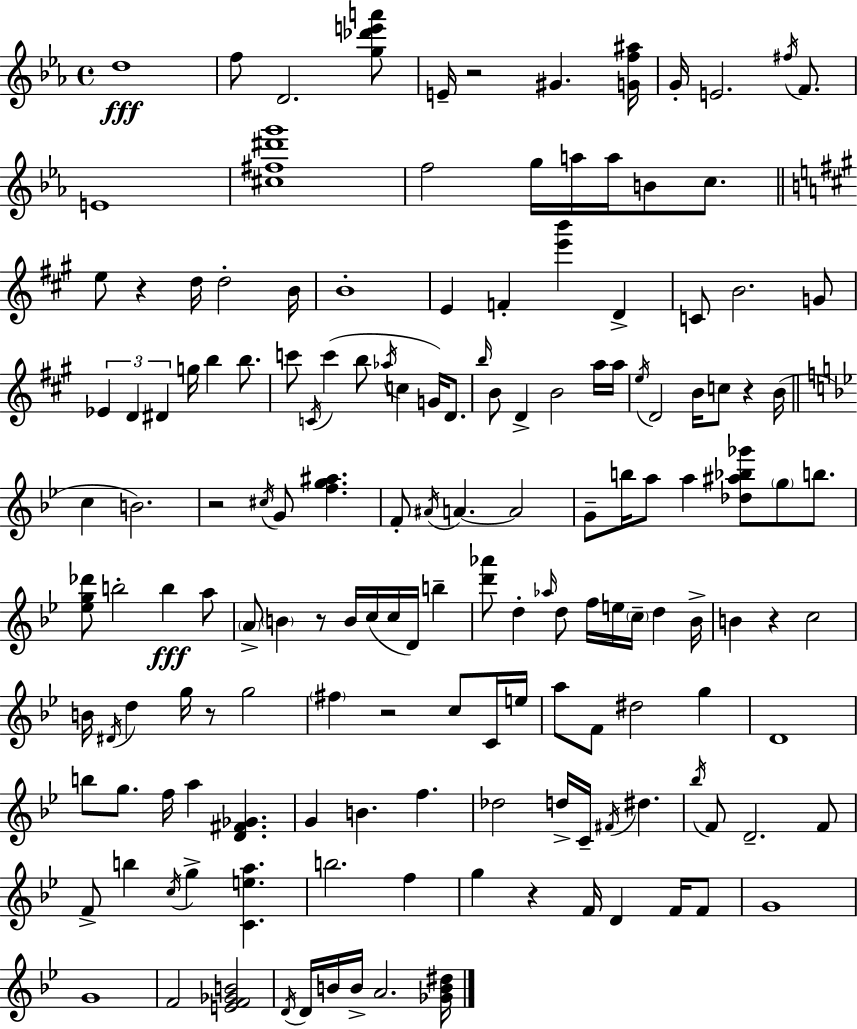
D5/w F5/e D4/h. [G5,Db6,E6,A6]/e E4/s R/h G#4/q. [G4,F5,A#5]/s G4/s E4/h. {F#5/s} F4/e. E4/w [C#5,F#5,D#6,G6]/w F5/h G5/s A5/s A5/s B4/e C5/e. E5/e R/q D5/s D5/h B4/s B4/w E4/q F4/q [E6,B6]/q D4/q C4/e B4/h. G4/e 3(Eb4/q D4/q D#4/q) G5/s B5/q B5/e. C6/e {C4/s} C6/q B5/e {Ab5/s} C5/q G4/s D4/e. {B5/s} B4/e D4/q B4/h A5/s A5/s {E5/s} D4/h B4/s C5/e R/q B4/s C5/q B4/h. R/h {C#5/s} G4/e [F5,G5,A#5]/q. F4/e {A#4/s} A4/q. A4/h G4/e B5/s A5/e A5/q [Db5,A#5,Bb5,Gb6]/e G5/e B5/e. [Eb5,G5,Db6]/e B5/h B5/q A5/e A4/e B4/q R/e B4/s C5/s C5/s D4/s B5/q [D6,Ab6]/e D5/q {Ab5/s} D5/e F5/s E5/s C5/s D5/q Bb4/s B4/q R/q C5/h B4/s {D#4/s} D5/q G5/s R/e G5/h F#5/q R/h C5/e C4/s E5/s A5/e F4/e D#5/h G5/q D4/w B5/e G5/e. F5/s A5/q [D4,F#4,Gb4]/q. G4/q B4/q. F5/q. Db5/h D5/s C4/s {F#4/s} D#5/q. {Bb5/s} F4/e D4/h. F4/e F4/e B5/q {C5/s} G5/q [C4,E5,A5]/q. B5/h. F5/q G5/q R/q F4/s D4/q F4/s F4/e G4/w G4/w F4/h [E4,F4,Gb4,B4]/h {D4/s} D4/s B4/s B4/s A4/h. [Gb4,B4,D#5]/s